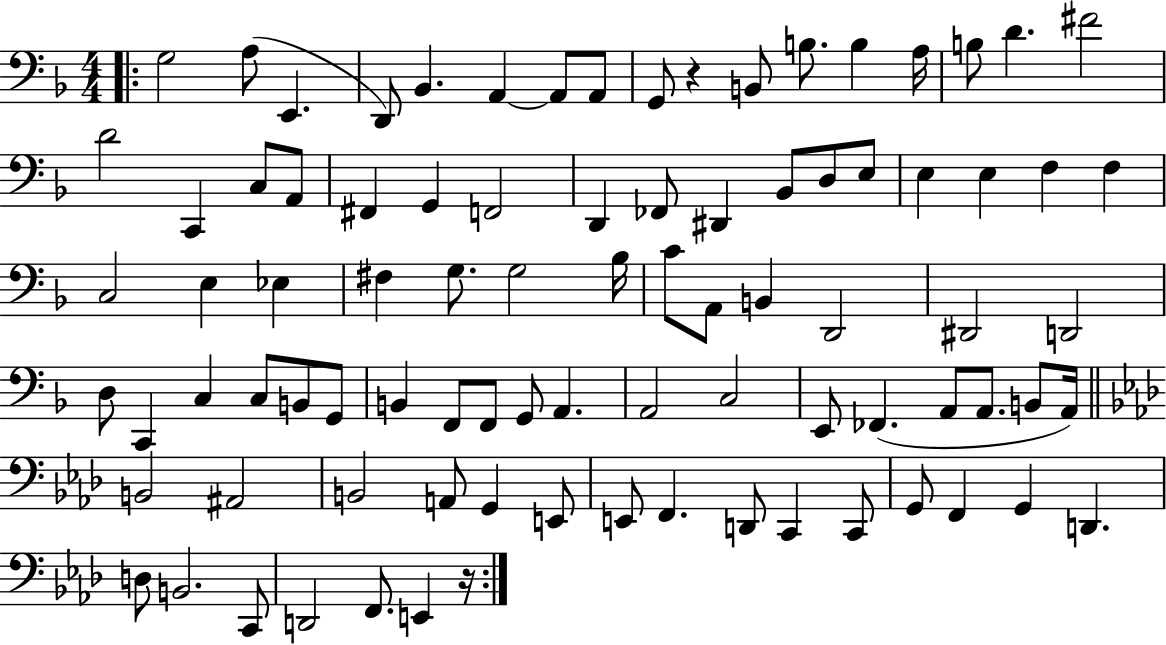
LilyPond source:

{
  \clef bass
  \numericTimeSignature
  \time 4/4
  \key f \major
  \repeat volta 2 { \bar ".|:" g2 a8( e,4. | d,8) bes,4. a,4~ a,8 a,8 | g,8 r4 b,8 b8. b4 a16 | b8 d'4. fis'2 | \break d'2 c,4 c8 a,8 | fis,4 g,4 f,2 | d,4 fes,8 dis,4 bes,8 d8 e8 | e4 e4 f4 f4 | \break c2 e4 ees4 | fis4 g8. g2 bes16 | c'8 a,8 b,4 d,2 | dis,2 d,2 | \break d8 c,4 c4 c8 b,8 g,8 | b,4 f,8 f,8 g,8 a,4. | a,2 c2 | e,8 fes,4.( a,8 a,8. b,8 a,16) | \break \bar "||" \break \key aes \major b,2 ais,2 | b,2 a,8 g,4 e,8 | e,8 f,4. d,8 c,4 c,8 | g,8 f,4 g,4 d,4. | \break d8 b,2. c,8 | d,2 f,8. e,4 r16 | }
}